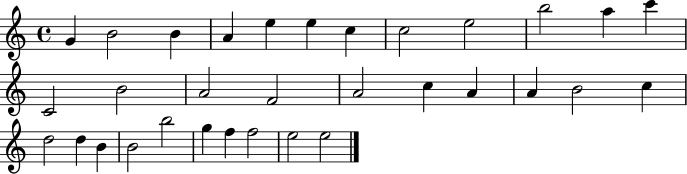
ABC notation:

X:1
T:
M:C
L:1/8
K:C
G2 B4 B2 | A2 e2 e2 c2 | c4 e4 | b4 a2 c'2 |
C4 B4 | A4 F4 | A4 c2 A2 | A2 B4 c2 |
d4 d2 B2 | B4 b4 | g2 f2 f4 | e4 e4 |]